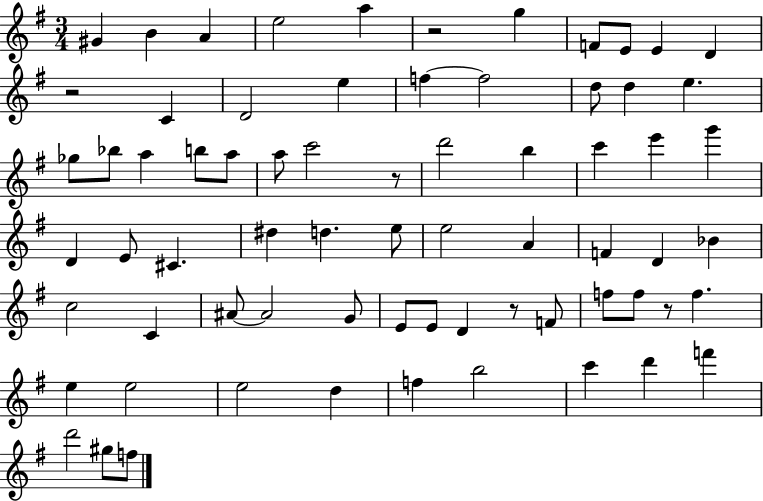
G#4/q B4/q A4/q E5/h A5/q R/h G5/q F4/e E4/e E4/q D4/q R/h C4/q D4/h E5/q F5/q F5/h D5/e D5/q E5/q. Gb5/e Bb5/e A5/q B5/e A5/e A5/e C6/h R/e D6/h B5/q C6/q E6/q G6/q D4/q E4/e C#4/q. D#5/q D5/q. E5/e E5/h A4/q F4/q D4/q Bb4/q C5/h C4/q A#4/e A#4/h G4/e E4/e E4/e D4/q R/e F4/e F5/e F5/e R/e F5/q. E5/q E5/h E5/h D5/q F5/q B5/h C6/q D6/q F6/q D6/h G#5/e F5/e